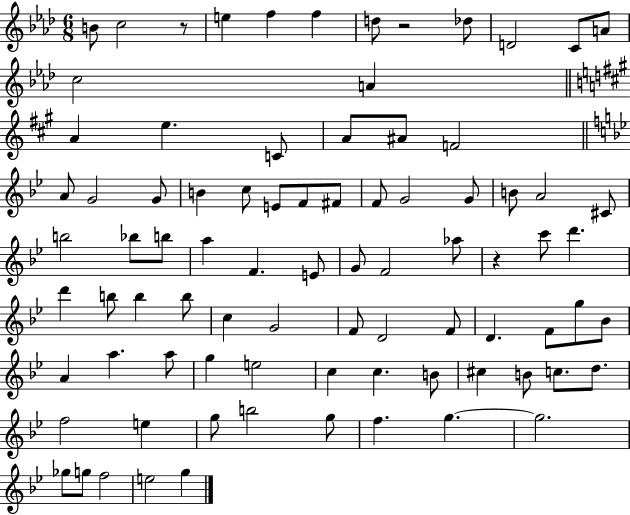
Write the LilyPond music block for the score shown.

{
  \clef treble
  \numericTimeSignature
  \time 6/8
  \key aes \major
  b'8 c''2 r8 | e''4 f''4 f''4 | d''8 r2 des''8 | d'2 c'8 a'8 | \break c''2 a'4 | \bar "||" \break \key a \major a'4 e''4. c'8 | a'8 ais'8 f'2 | \bar "||" \break \key bes \major a'8 g'2 g'8 | b'4 c''8 e'8 f'8 fis'8 | f'8 g'2 g'8 | b'8 a'2 cis'8 | \break b''2 bes''8 b''8 | a''4 f'4. e'8 | g'8 f'2 aes''8 | r4 c'''8 d'''4. | \break d'''4 b''8 b''4 b''8 | c''4 g'2 | f'8 d'2 f'8 | d'4. f'8 g''8 bes'8 | \break a'4 a''4. a''8 | g''4 e''2 | c''4 c''4. b'8 | cis''4 b'8 c''8. d''8. | \break f''2 e''4 | g''8 b''2 g''8 | f''4. g''4.~ | g''2. | \break ges''8 g''8 f''2 | e''2 g''4 | \bar "|."
}